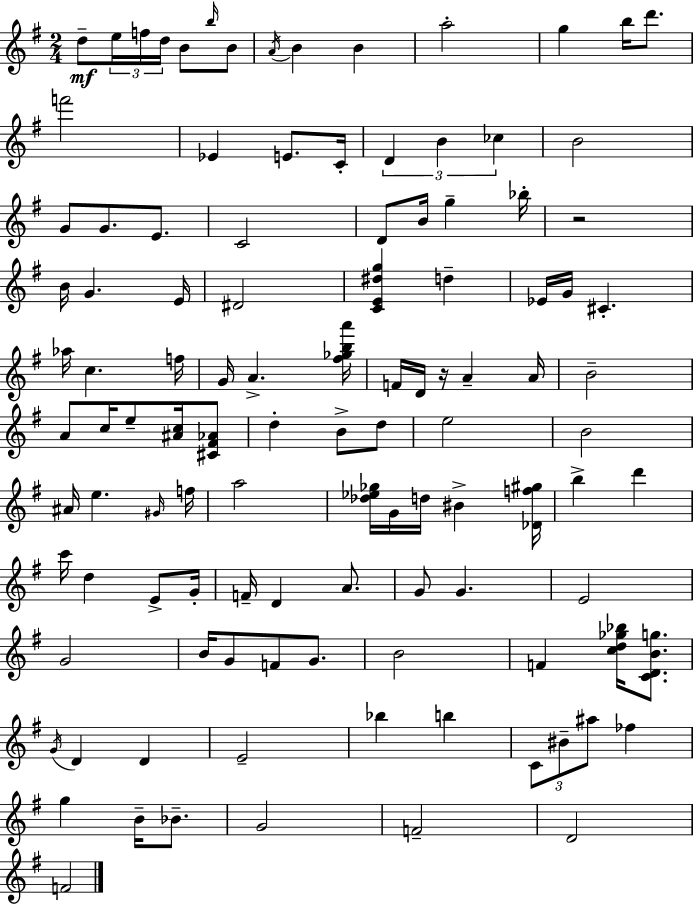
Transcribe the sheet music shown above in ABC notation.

X:1
T:
M:2/4
L:1/8
K:G
!mf!!tenuto!d (3e/2 =f/2 d/2 B {b/2} B | {/A/2} B2 B2 | .a4 | g2 b/2 d'3/2 |
=f'4 | _E2 =E3/2 .C/2 | (3D2 B2 _c2 | B4 |
G G3/2 E3/2 | C4 | D B/2 !tenuto!g2 ._b/2 | z4 |
B/2 G3 E/2 | ^D4 | [CE^dg]2 !tenuto!=d2 | _E/2 G/2 .^C3 |
_a/2 c3 =f/2 | G/2 !accent!A3 [f_gba']/2 | =F/2 D/2 z/2 !tenuto!A2 A/2 | !tenuto!B4 |
A c/2 !tenuto!e [^Ac]/2 [^CF_A] | .d2 !accent!B d | e4 | B4 |
^A/2 e3 {^G/2} =f/2 | a4 | [_d_e_g]/2 =G/2 =d/2 !accent!^B2 [_D=f^g]/2 | !accent!b2 d'2 |
c'/2 d2 !accent!E .G/2 | !tenuto!=F/2 D2 A3/2 | G G3 | E4 |
G4 | B/2 G =F G3/2 | B4 | =F2 [cd_g_b]/2 [CD=B=g]3/2 |
{/G/2} D2 D2 | !tenuto!E4 | _b2 =b2 | (3C !tenuto!^B ^a _f2 |
g2 !tenuto!B/2 !tenuto!_B3/2 | G4 | !tenuto!=F4 | D4 |
=F4 |]